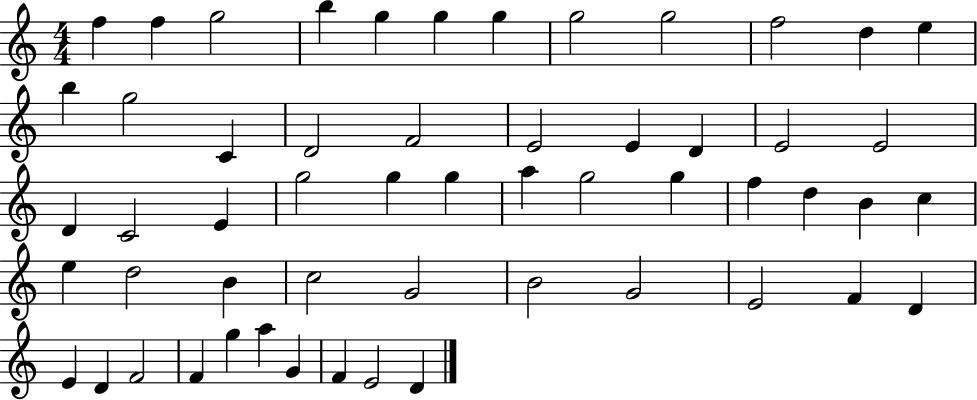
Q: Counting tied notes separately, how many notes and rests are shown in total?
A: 55